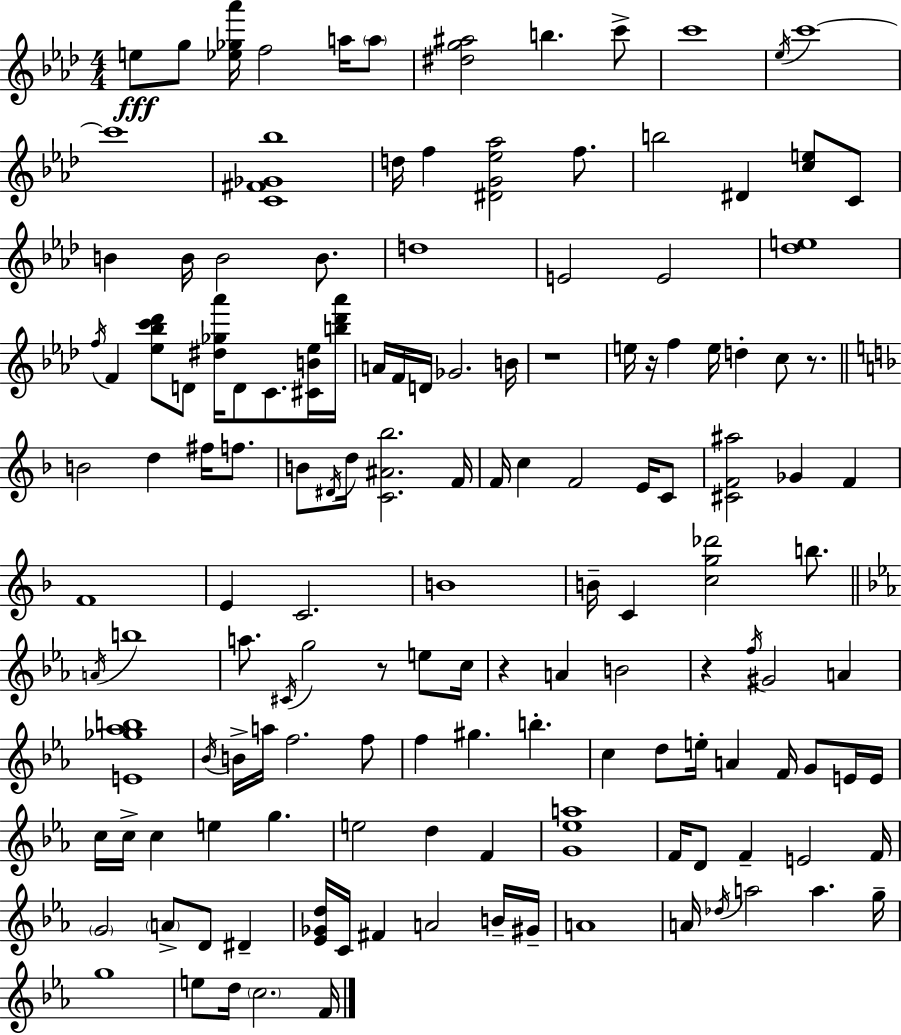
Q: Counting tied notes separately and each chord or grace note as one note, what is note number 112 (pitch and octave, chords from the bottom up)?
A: [G4,Eb5,A5]